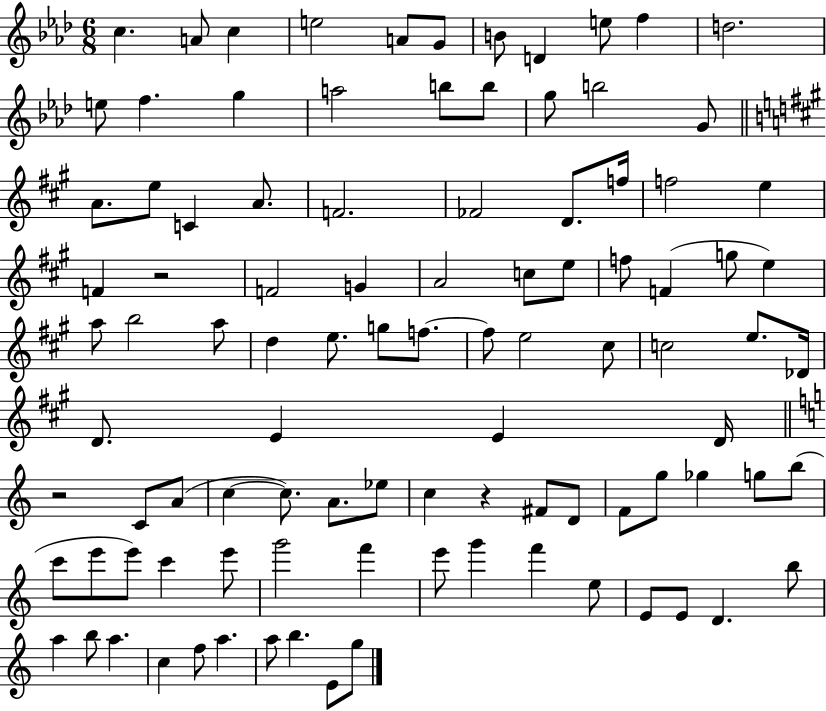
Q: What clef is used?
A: treble